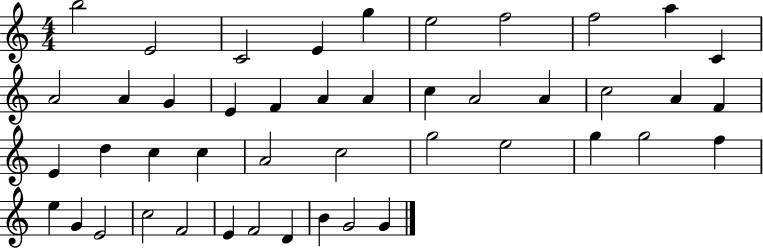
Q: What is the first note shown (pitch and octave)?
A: B5